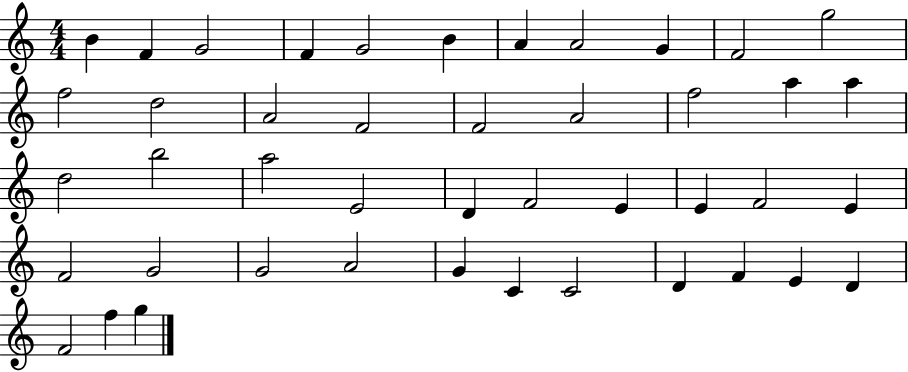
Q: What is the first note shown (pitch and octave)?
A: B4